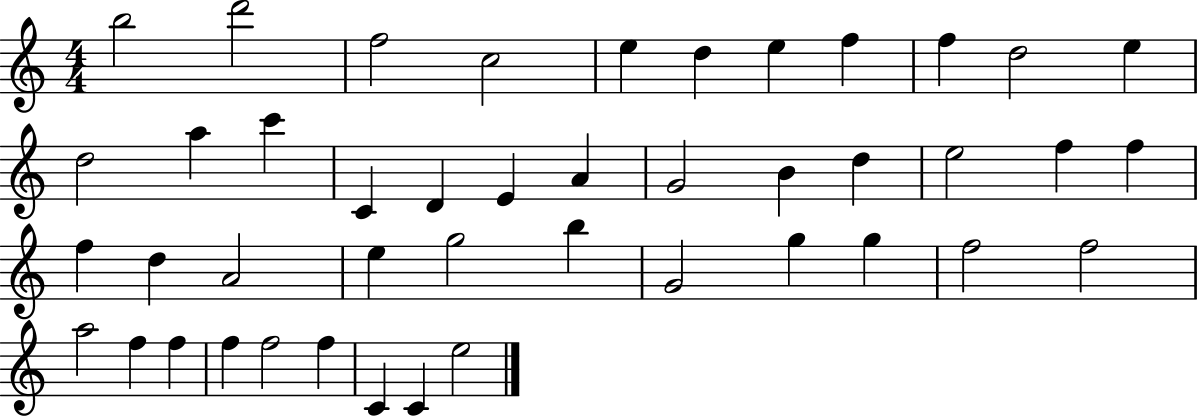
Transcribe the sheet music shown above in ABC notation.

X:1
T:
M:4/4
L:1/8
K:C
b4 d'4 | f4 c4 | e2 d2 e2 f2 | f2 d4 e2 |
d4 a2 c'2 | C2 D2 E2 A2 | G4 B2 d2 | e4 f2 f2 |
f2 d2 A4 | e2 g4 b2 | G4 g2 g2 | f4 f4 |
a4 f2 f2 | f2 f4 f2 | C2 C2 e4 |]